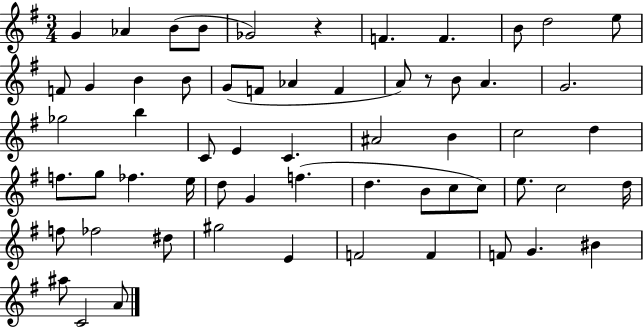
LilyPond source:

{
  \clef treble
  \numericTimeSignature
  \time 3/4
  \key g \major
  g'4 aes'4 b'8( b'8 | ges'2) r4 | f'4. f'4. | b'8 d''2 e''8 | \break f'8 g'4 b'4 b'8 | g'8( f'8 aes'4 f'4 | a'8) r8 b'8 a'4. | g'2. | \break ges''2 b''4 | c'8 e'4 c'4. | ais'2 b'4 | c''2 d''4 | \break f''8. g''8 fes''4. e''16 | d''8 g'4 f''4.( | d''4. b'8 c''8 c''8) | e''8. c''2 d''16 | \break f''8 fes''2 dis''8 | gis''2 e'4 | f'2 f'4 | f'8 g'4. bis'4 | \break ais''8 c'2 a'8 | \bar "|."
}